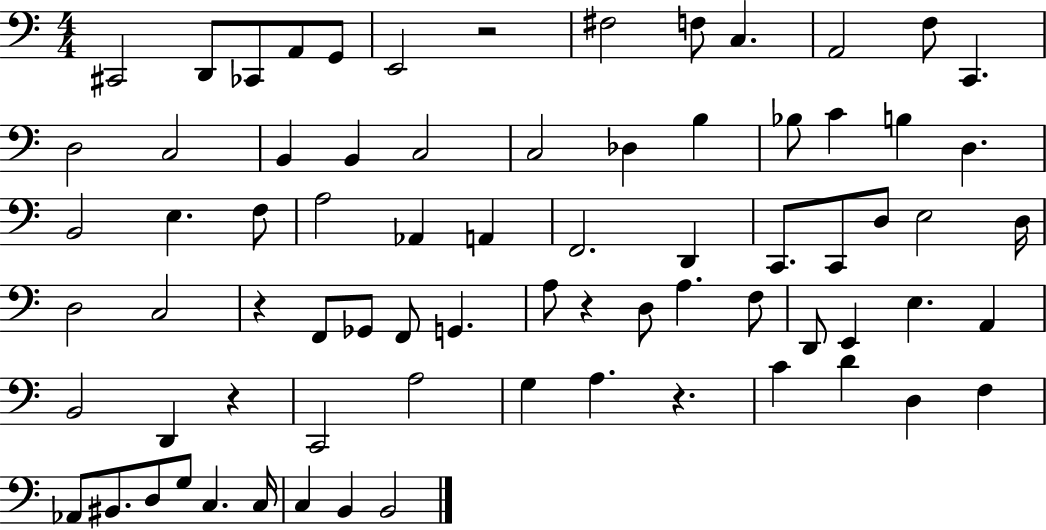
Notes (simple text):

C#2/h D2/e Cb2/e A2/e G2/e E2/h R/h F#3/h F3/e C3/q. A2/h F3/e C2/q. D3/h C3/h B2/q B2/q C3/h C3/h Db3/q B3/q Bb3/e C4/q B3/q D3/q. B2/h E3/q. F3/e A3/h Ab2/q A2/q F2/h. D2/q C2/e. C2/e D3/e E3/h D3/s D3/h C3/h R/q F2/e Gb2/e F2/e G2/q. A3/e R/q D3/e A3/q. F3/e D2/e E2/q E3/q. A2/q B2/h D2/q R/q C2/h A3/h G3/q A3/q. R/q. C4/q D4/q D3/q F3/q Ab2/e B#2/e. D3/e G3/e C3/q. C3/s C3/q B2/q B2/h